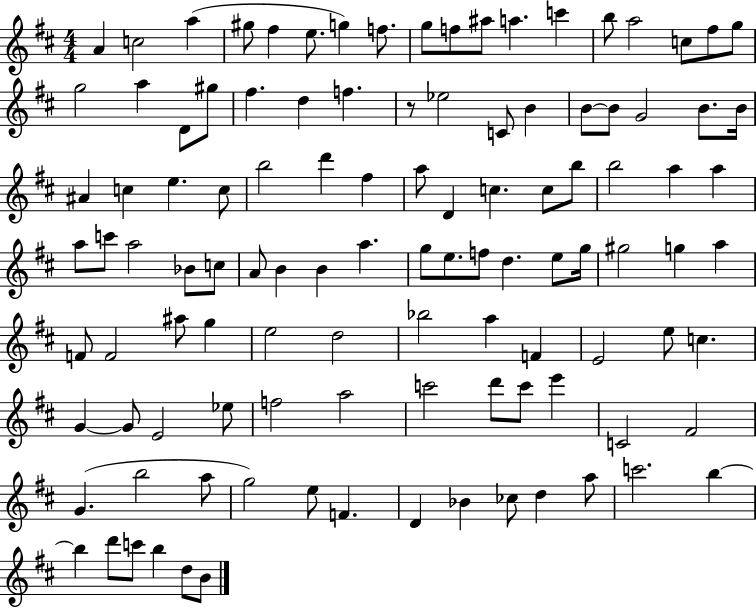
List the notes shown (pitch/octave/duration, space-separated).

A4/q C5/h A5/q G#5/e F#5/q E5/e. G5/q F5/e. G5/e F5/e A#5/e A5/q. C6/q B5/e A5/h C5/e F#5/e G5/e G5/h A5/q D4/e G#5/e F#5/q. D5/q F5/q. R/e Eb5/h C4/e B4/q B4/e B4/e G4/h B4/e. B4/s A#4/q C5/q E5/q. C5/e B5/h D6/q F#5/q A5/e D4/q C5/q. C5/e B5/e B5/h A5/q A5/q A5/e C6/e A5/h Bb4/e C5/e A4/e B4/q B4/q A5/q. G5/e E5/e. F5/e D5/q. E5/e G5/s G#5/h G5/q A5/q F4/e F4/h A#5/e G5/q E5/h D5/h Bb5/h A5/q F4/q E4/h E5/e C5/q. G4/q G4/e E4/h Eb5/e F5/h A5/h C6/h D6/e C6/e E6/q C4/h F#4/h G4/q. B5/h A5/e G5/h E5/e F4/q. D4/q Bb4/q Cb5/e D5/q A5/e C6/h. B5/q B5/q D6/e C6/e B5/q D5/e B4/e